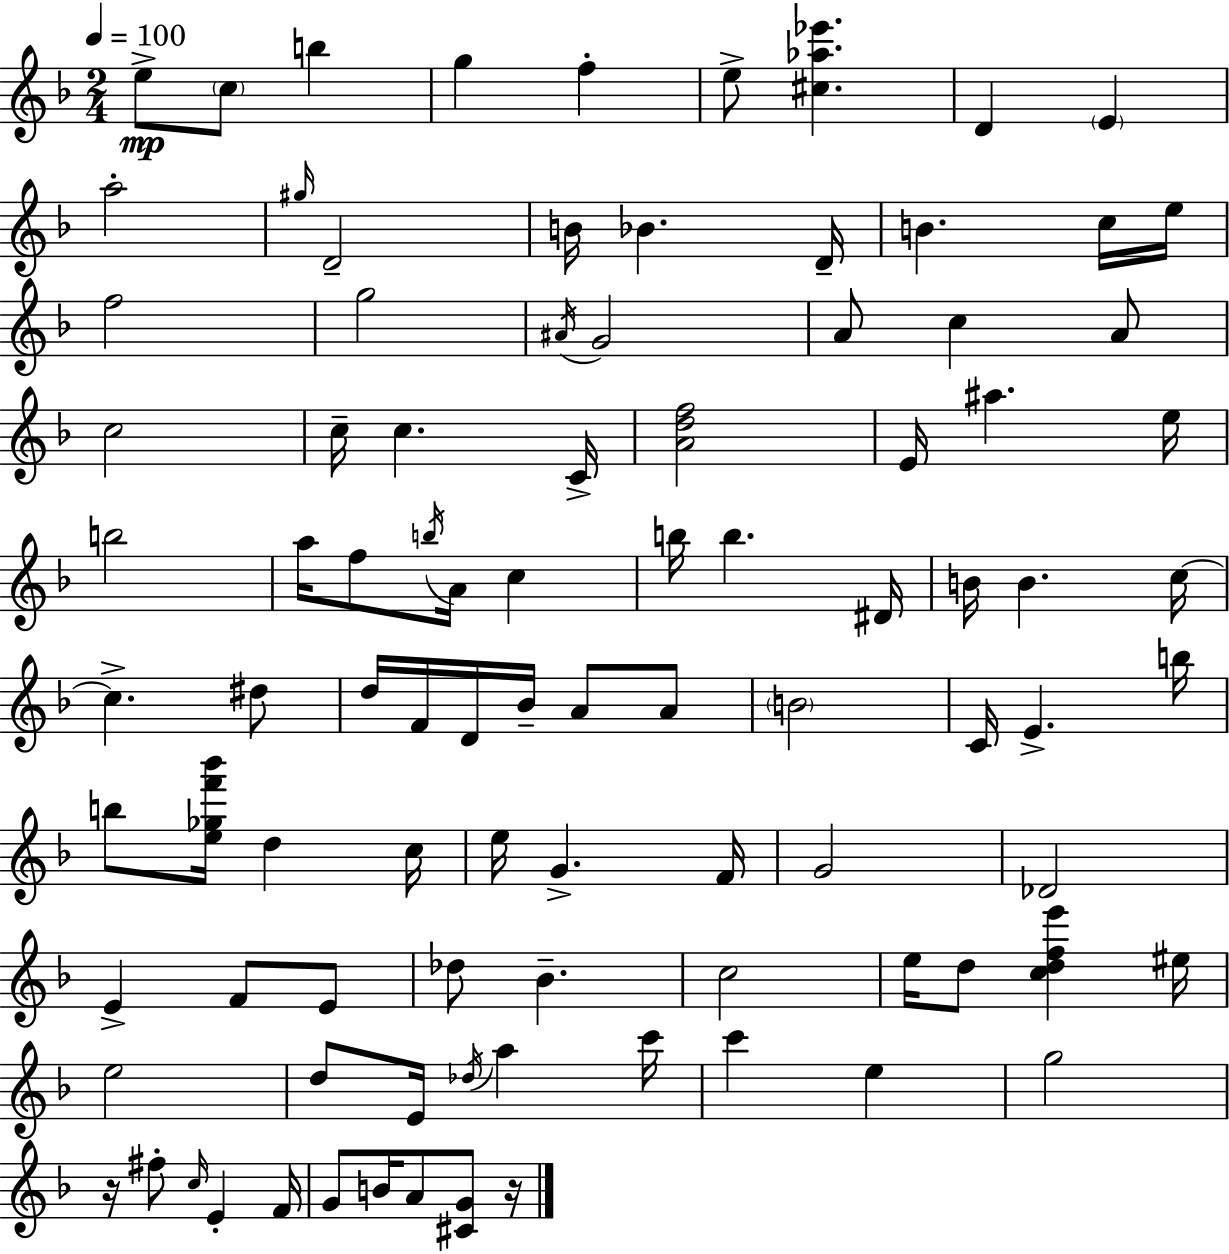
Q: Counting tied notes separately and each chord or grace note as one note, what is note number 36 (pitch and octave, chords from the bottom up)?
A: F5